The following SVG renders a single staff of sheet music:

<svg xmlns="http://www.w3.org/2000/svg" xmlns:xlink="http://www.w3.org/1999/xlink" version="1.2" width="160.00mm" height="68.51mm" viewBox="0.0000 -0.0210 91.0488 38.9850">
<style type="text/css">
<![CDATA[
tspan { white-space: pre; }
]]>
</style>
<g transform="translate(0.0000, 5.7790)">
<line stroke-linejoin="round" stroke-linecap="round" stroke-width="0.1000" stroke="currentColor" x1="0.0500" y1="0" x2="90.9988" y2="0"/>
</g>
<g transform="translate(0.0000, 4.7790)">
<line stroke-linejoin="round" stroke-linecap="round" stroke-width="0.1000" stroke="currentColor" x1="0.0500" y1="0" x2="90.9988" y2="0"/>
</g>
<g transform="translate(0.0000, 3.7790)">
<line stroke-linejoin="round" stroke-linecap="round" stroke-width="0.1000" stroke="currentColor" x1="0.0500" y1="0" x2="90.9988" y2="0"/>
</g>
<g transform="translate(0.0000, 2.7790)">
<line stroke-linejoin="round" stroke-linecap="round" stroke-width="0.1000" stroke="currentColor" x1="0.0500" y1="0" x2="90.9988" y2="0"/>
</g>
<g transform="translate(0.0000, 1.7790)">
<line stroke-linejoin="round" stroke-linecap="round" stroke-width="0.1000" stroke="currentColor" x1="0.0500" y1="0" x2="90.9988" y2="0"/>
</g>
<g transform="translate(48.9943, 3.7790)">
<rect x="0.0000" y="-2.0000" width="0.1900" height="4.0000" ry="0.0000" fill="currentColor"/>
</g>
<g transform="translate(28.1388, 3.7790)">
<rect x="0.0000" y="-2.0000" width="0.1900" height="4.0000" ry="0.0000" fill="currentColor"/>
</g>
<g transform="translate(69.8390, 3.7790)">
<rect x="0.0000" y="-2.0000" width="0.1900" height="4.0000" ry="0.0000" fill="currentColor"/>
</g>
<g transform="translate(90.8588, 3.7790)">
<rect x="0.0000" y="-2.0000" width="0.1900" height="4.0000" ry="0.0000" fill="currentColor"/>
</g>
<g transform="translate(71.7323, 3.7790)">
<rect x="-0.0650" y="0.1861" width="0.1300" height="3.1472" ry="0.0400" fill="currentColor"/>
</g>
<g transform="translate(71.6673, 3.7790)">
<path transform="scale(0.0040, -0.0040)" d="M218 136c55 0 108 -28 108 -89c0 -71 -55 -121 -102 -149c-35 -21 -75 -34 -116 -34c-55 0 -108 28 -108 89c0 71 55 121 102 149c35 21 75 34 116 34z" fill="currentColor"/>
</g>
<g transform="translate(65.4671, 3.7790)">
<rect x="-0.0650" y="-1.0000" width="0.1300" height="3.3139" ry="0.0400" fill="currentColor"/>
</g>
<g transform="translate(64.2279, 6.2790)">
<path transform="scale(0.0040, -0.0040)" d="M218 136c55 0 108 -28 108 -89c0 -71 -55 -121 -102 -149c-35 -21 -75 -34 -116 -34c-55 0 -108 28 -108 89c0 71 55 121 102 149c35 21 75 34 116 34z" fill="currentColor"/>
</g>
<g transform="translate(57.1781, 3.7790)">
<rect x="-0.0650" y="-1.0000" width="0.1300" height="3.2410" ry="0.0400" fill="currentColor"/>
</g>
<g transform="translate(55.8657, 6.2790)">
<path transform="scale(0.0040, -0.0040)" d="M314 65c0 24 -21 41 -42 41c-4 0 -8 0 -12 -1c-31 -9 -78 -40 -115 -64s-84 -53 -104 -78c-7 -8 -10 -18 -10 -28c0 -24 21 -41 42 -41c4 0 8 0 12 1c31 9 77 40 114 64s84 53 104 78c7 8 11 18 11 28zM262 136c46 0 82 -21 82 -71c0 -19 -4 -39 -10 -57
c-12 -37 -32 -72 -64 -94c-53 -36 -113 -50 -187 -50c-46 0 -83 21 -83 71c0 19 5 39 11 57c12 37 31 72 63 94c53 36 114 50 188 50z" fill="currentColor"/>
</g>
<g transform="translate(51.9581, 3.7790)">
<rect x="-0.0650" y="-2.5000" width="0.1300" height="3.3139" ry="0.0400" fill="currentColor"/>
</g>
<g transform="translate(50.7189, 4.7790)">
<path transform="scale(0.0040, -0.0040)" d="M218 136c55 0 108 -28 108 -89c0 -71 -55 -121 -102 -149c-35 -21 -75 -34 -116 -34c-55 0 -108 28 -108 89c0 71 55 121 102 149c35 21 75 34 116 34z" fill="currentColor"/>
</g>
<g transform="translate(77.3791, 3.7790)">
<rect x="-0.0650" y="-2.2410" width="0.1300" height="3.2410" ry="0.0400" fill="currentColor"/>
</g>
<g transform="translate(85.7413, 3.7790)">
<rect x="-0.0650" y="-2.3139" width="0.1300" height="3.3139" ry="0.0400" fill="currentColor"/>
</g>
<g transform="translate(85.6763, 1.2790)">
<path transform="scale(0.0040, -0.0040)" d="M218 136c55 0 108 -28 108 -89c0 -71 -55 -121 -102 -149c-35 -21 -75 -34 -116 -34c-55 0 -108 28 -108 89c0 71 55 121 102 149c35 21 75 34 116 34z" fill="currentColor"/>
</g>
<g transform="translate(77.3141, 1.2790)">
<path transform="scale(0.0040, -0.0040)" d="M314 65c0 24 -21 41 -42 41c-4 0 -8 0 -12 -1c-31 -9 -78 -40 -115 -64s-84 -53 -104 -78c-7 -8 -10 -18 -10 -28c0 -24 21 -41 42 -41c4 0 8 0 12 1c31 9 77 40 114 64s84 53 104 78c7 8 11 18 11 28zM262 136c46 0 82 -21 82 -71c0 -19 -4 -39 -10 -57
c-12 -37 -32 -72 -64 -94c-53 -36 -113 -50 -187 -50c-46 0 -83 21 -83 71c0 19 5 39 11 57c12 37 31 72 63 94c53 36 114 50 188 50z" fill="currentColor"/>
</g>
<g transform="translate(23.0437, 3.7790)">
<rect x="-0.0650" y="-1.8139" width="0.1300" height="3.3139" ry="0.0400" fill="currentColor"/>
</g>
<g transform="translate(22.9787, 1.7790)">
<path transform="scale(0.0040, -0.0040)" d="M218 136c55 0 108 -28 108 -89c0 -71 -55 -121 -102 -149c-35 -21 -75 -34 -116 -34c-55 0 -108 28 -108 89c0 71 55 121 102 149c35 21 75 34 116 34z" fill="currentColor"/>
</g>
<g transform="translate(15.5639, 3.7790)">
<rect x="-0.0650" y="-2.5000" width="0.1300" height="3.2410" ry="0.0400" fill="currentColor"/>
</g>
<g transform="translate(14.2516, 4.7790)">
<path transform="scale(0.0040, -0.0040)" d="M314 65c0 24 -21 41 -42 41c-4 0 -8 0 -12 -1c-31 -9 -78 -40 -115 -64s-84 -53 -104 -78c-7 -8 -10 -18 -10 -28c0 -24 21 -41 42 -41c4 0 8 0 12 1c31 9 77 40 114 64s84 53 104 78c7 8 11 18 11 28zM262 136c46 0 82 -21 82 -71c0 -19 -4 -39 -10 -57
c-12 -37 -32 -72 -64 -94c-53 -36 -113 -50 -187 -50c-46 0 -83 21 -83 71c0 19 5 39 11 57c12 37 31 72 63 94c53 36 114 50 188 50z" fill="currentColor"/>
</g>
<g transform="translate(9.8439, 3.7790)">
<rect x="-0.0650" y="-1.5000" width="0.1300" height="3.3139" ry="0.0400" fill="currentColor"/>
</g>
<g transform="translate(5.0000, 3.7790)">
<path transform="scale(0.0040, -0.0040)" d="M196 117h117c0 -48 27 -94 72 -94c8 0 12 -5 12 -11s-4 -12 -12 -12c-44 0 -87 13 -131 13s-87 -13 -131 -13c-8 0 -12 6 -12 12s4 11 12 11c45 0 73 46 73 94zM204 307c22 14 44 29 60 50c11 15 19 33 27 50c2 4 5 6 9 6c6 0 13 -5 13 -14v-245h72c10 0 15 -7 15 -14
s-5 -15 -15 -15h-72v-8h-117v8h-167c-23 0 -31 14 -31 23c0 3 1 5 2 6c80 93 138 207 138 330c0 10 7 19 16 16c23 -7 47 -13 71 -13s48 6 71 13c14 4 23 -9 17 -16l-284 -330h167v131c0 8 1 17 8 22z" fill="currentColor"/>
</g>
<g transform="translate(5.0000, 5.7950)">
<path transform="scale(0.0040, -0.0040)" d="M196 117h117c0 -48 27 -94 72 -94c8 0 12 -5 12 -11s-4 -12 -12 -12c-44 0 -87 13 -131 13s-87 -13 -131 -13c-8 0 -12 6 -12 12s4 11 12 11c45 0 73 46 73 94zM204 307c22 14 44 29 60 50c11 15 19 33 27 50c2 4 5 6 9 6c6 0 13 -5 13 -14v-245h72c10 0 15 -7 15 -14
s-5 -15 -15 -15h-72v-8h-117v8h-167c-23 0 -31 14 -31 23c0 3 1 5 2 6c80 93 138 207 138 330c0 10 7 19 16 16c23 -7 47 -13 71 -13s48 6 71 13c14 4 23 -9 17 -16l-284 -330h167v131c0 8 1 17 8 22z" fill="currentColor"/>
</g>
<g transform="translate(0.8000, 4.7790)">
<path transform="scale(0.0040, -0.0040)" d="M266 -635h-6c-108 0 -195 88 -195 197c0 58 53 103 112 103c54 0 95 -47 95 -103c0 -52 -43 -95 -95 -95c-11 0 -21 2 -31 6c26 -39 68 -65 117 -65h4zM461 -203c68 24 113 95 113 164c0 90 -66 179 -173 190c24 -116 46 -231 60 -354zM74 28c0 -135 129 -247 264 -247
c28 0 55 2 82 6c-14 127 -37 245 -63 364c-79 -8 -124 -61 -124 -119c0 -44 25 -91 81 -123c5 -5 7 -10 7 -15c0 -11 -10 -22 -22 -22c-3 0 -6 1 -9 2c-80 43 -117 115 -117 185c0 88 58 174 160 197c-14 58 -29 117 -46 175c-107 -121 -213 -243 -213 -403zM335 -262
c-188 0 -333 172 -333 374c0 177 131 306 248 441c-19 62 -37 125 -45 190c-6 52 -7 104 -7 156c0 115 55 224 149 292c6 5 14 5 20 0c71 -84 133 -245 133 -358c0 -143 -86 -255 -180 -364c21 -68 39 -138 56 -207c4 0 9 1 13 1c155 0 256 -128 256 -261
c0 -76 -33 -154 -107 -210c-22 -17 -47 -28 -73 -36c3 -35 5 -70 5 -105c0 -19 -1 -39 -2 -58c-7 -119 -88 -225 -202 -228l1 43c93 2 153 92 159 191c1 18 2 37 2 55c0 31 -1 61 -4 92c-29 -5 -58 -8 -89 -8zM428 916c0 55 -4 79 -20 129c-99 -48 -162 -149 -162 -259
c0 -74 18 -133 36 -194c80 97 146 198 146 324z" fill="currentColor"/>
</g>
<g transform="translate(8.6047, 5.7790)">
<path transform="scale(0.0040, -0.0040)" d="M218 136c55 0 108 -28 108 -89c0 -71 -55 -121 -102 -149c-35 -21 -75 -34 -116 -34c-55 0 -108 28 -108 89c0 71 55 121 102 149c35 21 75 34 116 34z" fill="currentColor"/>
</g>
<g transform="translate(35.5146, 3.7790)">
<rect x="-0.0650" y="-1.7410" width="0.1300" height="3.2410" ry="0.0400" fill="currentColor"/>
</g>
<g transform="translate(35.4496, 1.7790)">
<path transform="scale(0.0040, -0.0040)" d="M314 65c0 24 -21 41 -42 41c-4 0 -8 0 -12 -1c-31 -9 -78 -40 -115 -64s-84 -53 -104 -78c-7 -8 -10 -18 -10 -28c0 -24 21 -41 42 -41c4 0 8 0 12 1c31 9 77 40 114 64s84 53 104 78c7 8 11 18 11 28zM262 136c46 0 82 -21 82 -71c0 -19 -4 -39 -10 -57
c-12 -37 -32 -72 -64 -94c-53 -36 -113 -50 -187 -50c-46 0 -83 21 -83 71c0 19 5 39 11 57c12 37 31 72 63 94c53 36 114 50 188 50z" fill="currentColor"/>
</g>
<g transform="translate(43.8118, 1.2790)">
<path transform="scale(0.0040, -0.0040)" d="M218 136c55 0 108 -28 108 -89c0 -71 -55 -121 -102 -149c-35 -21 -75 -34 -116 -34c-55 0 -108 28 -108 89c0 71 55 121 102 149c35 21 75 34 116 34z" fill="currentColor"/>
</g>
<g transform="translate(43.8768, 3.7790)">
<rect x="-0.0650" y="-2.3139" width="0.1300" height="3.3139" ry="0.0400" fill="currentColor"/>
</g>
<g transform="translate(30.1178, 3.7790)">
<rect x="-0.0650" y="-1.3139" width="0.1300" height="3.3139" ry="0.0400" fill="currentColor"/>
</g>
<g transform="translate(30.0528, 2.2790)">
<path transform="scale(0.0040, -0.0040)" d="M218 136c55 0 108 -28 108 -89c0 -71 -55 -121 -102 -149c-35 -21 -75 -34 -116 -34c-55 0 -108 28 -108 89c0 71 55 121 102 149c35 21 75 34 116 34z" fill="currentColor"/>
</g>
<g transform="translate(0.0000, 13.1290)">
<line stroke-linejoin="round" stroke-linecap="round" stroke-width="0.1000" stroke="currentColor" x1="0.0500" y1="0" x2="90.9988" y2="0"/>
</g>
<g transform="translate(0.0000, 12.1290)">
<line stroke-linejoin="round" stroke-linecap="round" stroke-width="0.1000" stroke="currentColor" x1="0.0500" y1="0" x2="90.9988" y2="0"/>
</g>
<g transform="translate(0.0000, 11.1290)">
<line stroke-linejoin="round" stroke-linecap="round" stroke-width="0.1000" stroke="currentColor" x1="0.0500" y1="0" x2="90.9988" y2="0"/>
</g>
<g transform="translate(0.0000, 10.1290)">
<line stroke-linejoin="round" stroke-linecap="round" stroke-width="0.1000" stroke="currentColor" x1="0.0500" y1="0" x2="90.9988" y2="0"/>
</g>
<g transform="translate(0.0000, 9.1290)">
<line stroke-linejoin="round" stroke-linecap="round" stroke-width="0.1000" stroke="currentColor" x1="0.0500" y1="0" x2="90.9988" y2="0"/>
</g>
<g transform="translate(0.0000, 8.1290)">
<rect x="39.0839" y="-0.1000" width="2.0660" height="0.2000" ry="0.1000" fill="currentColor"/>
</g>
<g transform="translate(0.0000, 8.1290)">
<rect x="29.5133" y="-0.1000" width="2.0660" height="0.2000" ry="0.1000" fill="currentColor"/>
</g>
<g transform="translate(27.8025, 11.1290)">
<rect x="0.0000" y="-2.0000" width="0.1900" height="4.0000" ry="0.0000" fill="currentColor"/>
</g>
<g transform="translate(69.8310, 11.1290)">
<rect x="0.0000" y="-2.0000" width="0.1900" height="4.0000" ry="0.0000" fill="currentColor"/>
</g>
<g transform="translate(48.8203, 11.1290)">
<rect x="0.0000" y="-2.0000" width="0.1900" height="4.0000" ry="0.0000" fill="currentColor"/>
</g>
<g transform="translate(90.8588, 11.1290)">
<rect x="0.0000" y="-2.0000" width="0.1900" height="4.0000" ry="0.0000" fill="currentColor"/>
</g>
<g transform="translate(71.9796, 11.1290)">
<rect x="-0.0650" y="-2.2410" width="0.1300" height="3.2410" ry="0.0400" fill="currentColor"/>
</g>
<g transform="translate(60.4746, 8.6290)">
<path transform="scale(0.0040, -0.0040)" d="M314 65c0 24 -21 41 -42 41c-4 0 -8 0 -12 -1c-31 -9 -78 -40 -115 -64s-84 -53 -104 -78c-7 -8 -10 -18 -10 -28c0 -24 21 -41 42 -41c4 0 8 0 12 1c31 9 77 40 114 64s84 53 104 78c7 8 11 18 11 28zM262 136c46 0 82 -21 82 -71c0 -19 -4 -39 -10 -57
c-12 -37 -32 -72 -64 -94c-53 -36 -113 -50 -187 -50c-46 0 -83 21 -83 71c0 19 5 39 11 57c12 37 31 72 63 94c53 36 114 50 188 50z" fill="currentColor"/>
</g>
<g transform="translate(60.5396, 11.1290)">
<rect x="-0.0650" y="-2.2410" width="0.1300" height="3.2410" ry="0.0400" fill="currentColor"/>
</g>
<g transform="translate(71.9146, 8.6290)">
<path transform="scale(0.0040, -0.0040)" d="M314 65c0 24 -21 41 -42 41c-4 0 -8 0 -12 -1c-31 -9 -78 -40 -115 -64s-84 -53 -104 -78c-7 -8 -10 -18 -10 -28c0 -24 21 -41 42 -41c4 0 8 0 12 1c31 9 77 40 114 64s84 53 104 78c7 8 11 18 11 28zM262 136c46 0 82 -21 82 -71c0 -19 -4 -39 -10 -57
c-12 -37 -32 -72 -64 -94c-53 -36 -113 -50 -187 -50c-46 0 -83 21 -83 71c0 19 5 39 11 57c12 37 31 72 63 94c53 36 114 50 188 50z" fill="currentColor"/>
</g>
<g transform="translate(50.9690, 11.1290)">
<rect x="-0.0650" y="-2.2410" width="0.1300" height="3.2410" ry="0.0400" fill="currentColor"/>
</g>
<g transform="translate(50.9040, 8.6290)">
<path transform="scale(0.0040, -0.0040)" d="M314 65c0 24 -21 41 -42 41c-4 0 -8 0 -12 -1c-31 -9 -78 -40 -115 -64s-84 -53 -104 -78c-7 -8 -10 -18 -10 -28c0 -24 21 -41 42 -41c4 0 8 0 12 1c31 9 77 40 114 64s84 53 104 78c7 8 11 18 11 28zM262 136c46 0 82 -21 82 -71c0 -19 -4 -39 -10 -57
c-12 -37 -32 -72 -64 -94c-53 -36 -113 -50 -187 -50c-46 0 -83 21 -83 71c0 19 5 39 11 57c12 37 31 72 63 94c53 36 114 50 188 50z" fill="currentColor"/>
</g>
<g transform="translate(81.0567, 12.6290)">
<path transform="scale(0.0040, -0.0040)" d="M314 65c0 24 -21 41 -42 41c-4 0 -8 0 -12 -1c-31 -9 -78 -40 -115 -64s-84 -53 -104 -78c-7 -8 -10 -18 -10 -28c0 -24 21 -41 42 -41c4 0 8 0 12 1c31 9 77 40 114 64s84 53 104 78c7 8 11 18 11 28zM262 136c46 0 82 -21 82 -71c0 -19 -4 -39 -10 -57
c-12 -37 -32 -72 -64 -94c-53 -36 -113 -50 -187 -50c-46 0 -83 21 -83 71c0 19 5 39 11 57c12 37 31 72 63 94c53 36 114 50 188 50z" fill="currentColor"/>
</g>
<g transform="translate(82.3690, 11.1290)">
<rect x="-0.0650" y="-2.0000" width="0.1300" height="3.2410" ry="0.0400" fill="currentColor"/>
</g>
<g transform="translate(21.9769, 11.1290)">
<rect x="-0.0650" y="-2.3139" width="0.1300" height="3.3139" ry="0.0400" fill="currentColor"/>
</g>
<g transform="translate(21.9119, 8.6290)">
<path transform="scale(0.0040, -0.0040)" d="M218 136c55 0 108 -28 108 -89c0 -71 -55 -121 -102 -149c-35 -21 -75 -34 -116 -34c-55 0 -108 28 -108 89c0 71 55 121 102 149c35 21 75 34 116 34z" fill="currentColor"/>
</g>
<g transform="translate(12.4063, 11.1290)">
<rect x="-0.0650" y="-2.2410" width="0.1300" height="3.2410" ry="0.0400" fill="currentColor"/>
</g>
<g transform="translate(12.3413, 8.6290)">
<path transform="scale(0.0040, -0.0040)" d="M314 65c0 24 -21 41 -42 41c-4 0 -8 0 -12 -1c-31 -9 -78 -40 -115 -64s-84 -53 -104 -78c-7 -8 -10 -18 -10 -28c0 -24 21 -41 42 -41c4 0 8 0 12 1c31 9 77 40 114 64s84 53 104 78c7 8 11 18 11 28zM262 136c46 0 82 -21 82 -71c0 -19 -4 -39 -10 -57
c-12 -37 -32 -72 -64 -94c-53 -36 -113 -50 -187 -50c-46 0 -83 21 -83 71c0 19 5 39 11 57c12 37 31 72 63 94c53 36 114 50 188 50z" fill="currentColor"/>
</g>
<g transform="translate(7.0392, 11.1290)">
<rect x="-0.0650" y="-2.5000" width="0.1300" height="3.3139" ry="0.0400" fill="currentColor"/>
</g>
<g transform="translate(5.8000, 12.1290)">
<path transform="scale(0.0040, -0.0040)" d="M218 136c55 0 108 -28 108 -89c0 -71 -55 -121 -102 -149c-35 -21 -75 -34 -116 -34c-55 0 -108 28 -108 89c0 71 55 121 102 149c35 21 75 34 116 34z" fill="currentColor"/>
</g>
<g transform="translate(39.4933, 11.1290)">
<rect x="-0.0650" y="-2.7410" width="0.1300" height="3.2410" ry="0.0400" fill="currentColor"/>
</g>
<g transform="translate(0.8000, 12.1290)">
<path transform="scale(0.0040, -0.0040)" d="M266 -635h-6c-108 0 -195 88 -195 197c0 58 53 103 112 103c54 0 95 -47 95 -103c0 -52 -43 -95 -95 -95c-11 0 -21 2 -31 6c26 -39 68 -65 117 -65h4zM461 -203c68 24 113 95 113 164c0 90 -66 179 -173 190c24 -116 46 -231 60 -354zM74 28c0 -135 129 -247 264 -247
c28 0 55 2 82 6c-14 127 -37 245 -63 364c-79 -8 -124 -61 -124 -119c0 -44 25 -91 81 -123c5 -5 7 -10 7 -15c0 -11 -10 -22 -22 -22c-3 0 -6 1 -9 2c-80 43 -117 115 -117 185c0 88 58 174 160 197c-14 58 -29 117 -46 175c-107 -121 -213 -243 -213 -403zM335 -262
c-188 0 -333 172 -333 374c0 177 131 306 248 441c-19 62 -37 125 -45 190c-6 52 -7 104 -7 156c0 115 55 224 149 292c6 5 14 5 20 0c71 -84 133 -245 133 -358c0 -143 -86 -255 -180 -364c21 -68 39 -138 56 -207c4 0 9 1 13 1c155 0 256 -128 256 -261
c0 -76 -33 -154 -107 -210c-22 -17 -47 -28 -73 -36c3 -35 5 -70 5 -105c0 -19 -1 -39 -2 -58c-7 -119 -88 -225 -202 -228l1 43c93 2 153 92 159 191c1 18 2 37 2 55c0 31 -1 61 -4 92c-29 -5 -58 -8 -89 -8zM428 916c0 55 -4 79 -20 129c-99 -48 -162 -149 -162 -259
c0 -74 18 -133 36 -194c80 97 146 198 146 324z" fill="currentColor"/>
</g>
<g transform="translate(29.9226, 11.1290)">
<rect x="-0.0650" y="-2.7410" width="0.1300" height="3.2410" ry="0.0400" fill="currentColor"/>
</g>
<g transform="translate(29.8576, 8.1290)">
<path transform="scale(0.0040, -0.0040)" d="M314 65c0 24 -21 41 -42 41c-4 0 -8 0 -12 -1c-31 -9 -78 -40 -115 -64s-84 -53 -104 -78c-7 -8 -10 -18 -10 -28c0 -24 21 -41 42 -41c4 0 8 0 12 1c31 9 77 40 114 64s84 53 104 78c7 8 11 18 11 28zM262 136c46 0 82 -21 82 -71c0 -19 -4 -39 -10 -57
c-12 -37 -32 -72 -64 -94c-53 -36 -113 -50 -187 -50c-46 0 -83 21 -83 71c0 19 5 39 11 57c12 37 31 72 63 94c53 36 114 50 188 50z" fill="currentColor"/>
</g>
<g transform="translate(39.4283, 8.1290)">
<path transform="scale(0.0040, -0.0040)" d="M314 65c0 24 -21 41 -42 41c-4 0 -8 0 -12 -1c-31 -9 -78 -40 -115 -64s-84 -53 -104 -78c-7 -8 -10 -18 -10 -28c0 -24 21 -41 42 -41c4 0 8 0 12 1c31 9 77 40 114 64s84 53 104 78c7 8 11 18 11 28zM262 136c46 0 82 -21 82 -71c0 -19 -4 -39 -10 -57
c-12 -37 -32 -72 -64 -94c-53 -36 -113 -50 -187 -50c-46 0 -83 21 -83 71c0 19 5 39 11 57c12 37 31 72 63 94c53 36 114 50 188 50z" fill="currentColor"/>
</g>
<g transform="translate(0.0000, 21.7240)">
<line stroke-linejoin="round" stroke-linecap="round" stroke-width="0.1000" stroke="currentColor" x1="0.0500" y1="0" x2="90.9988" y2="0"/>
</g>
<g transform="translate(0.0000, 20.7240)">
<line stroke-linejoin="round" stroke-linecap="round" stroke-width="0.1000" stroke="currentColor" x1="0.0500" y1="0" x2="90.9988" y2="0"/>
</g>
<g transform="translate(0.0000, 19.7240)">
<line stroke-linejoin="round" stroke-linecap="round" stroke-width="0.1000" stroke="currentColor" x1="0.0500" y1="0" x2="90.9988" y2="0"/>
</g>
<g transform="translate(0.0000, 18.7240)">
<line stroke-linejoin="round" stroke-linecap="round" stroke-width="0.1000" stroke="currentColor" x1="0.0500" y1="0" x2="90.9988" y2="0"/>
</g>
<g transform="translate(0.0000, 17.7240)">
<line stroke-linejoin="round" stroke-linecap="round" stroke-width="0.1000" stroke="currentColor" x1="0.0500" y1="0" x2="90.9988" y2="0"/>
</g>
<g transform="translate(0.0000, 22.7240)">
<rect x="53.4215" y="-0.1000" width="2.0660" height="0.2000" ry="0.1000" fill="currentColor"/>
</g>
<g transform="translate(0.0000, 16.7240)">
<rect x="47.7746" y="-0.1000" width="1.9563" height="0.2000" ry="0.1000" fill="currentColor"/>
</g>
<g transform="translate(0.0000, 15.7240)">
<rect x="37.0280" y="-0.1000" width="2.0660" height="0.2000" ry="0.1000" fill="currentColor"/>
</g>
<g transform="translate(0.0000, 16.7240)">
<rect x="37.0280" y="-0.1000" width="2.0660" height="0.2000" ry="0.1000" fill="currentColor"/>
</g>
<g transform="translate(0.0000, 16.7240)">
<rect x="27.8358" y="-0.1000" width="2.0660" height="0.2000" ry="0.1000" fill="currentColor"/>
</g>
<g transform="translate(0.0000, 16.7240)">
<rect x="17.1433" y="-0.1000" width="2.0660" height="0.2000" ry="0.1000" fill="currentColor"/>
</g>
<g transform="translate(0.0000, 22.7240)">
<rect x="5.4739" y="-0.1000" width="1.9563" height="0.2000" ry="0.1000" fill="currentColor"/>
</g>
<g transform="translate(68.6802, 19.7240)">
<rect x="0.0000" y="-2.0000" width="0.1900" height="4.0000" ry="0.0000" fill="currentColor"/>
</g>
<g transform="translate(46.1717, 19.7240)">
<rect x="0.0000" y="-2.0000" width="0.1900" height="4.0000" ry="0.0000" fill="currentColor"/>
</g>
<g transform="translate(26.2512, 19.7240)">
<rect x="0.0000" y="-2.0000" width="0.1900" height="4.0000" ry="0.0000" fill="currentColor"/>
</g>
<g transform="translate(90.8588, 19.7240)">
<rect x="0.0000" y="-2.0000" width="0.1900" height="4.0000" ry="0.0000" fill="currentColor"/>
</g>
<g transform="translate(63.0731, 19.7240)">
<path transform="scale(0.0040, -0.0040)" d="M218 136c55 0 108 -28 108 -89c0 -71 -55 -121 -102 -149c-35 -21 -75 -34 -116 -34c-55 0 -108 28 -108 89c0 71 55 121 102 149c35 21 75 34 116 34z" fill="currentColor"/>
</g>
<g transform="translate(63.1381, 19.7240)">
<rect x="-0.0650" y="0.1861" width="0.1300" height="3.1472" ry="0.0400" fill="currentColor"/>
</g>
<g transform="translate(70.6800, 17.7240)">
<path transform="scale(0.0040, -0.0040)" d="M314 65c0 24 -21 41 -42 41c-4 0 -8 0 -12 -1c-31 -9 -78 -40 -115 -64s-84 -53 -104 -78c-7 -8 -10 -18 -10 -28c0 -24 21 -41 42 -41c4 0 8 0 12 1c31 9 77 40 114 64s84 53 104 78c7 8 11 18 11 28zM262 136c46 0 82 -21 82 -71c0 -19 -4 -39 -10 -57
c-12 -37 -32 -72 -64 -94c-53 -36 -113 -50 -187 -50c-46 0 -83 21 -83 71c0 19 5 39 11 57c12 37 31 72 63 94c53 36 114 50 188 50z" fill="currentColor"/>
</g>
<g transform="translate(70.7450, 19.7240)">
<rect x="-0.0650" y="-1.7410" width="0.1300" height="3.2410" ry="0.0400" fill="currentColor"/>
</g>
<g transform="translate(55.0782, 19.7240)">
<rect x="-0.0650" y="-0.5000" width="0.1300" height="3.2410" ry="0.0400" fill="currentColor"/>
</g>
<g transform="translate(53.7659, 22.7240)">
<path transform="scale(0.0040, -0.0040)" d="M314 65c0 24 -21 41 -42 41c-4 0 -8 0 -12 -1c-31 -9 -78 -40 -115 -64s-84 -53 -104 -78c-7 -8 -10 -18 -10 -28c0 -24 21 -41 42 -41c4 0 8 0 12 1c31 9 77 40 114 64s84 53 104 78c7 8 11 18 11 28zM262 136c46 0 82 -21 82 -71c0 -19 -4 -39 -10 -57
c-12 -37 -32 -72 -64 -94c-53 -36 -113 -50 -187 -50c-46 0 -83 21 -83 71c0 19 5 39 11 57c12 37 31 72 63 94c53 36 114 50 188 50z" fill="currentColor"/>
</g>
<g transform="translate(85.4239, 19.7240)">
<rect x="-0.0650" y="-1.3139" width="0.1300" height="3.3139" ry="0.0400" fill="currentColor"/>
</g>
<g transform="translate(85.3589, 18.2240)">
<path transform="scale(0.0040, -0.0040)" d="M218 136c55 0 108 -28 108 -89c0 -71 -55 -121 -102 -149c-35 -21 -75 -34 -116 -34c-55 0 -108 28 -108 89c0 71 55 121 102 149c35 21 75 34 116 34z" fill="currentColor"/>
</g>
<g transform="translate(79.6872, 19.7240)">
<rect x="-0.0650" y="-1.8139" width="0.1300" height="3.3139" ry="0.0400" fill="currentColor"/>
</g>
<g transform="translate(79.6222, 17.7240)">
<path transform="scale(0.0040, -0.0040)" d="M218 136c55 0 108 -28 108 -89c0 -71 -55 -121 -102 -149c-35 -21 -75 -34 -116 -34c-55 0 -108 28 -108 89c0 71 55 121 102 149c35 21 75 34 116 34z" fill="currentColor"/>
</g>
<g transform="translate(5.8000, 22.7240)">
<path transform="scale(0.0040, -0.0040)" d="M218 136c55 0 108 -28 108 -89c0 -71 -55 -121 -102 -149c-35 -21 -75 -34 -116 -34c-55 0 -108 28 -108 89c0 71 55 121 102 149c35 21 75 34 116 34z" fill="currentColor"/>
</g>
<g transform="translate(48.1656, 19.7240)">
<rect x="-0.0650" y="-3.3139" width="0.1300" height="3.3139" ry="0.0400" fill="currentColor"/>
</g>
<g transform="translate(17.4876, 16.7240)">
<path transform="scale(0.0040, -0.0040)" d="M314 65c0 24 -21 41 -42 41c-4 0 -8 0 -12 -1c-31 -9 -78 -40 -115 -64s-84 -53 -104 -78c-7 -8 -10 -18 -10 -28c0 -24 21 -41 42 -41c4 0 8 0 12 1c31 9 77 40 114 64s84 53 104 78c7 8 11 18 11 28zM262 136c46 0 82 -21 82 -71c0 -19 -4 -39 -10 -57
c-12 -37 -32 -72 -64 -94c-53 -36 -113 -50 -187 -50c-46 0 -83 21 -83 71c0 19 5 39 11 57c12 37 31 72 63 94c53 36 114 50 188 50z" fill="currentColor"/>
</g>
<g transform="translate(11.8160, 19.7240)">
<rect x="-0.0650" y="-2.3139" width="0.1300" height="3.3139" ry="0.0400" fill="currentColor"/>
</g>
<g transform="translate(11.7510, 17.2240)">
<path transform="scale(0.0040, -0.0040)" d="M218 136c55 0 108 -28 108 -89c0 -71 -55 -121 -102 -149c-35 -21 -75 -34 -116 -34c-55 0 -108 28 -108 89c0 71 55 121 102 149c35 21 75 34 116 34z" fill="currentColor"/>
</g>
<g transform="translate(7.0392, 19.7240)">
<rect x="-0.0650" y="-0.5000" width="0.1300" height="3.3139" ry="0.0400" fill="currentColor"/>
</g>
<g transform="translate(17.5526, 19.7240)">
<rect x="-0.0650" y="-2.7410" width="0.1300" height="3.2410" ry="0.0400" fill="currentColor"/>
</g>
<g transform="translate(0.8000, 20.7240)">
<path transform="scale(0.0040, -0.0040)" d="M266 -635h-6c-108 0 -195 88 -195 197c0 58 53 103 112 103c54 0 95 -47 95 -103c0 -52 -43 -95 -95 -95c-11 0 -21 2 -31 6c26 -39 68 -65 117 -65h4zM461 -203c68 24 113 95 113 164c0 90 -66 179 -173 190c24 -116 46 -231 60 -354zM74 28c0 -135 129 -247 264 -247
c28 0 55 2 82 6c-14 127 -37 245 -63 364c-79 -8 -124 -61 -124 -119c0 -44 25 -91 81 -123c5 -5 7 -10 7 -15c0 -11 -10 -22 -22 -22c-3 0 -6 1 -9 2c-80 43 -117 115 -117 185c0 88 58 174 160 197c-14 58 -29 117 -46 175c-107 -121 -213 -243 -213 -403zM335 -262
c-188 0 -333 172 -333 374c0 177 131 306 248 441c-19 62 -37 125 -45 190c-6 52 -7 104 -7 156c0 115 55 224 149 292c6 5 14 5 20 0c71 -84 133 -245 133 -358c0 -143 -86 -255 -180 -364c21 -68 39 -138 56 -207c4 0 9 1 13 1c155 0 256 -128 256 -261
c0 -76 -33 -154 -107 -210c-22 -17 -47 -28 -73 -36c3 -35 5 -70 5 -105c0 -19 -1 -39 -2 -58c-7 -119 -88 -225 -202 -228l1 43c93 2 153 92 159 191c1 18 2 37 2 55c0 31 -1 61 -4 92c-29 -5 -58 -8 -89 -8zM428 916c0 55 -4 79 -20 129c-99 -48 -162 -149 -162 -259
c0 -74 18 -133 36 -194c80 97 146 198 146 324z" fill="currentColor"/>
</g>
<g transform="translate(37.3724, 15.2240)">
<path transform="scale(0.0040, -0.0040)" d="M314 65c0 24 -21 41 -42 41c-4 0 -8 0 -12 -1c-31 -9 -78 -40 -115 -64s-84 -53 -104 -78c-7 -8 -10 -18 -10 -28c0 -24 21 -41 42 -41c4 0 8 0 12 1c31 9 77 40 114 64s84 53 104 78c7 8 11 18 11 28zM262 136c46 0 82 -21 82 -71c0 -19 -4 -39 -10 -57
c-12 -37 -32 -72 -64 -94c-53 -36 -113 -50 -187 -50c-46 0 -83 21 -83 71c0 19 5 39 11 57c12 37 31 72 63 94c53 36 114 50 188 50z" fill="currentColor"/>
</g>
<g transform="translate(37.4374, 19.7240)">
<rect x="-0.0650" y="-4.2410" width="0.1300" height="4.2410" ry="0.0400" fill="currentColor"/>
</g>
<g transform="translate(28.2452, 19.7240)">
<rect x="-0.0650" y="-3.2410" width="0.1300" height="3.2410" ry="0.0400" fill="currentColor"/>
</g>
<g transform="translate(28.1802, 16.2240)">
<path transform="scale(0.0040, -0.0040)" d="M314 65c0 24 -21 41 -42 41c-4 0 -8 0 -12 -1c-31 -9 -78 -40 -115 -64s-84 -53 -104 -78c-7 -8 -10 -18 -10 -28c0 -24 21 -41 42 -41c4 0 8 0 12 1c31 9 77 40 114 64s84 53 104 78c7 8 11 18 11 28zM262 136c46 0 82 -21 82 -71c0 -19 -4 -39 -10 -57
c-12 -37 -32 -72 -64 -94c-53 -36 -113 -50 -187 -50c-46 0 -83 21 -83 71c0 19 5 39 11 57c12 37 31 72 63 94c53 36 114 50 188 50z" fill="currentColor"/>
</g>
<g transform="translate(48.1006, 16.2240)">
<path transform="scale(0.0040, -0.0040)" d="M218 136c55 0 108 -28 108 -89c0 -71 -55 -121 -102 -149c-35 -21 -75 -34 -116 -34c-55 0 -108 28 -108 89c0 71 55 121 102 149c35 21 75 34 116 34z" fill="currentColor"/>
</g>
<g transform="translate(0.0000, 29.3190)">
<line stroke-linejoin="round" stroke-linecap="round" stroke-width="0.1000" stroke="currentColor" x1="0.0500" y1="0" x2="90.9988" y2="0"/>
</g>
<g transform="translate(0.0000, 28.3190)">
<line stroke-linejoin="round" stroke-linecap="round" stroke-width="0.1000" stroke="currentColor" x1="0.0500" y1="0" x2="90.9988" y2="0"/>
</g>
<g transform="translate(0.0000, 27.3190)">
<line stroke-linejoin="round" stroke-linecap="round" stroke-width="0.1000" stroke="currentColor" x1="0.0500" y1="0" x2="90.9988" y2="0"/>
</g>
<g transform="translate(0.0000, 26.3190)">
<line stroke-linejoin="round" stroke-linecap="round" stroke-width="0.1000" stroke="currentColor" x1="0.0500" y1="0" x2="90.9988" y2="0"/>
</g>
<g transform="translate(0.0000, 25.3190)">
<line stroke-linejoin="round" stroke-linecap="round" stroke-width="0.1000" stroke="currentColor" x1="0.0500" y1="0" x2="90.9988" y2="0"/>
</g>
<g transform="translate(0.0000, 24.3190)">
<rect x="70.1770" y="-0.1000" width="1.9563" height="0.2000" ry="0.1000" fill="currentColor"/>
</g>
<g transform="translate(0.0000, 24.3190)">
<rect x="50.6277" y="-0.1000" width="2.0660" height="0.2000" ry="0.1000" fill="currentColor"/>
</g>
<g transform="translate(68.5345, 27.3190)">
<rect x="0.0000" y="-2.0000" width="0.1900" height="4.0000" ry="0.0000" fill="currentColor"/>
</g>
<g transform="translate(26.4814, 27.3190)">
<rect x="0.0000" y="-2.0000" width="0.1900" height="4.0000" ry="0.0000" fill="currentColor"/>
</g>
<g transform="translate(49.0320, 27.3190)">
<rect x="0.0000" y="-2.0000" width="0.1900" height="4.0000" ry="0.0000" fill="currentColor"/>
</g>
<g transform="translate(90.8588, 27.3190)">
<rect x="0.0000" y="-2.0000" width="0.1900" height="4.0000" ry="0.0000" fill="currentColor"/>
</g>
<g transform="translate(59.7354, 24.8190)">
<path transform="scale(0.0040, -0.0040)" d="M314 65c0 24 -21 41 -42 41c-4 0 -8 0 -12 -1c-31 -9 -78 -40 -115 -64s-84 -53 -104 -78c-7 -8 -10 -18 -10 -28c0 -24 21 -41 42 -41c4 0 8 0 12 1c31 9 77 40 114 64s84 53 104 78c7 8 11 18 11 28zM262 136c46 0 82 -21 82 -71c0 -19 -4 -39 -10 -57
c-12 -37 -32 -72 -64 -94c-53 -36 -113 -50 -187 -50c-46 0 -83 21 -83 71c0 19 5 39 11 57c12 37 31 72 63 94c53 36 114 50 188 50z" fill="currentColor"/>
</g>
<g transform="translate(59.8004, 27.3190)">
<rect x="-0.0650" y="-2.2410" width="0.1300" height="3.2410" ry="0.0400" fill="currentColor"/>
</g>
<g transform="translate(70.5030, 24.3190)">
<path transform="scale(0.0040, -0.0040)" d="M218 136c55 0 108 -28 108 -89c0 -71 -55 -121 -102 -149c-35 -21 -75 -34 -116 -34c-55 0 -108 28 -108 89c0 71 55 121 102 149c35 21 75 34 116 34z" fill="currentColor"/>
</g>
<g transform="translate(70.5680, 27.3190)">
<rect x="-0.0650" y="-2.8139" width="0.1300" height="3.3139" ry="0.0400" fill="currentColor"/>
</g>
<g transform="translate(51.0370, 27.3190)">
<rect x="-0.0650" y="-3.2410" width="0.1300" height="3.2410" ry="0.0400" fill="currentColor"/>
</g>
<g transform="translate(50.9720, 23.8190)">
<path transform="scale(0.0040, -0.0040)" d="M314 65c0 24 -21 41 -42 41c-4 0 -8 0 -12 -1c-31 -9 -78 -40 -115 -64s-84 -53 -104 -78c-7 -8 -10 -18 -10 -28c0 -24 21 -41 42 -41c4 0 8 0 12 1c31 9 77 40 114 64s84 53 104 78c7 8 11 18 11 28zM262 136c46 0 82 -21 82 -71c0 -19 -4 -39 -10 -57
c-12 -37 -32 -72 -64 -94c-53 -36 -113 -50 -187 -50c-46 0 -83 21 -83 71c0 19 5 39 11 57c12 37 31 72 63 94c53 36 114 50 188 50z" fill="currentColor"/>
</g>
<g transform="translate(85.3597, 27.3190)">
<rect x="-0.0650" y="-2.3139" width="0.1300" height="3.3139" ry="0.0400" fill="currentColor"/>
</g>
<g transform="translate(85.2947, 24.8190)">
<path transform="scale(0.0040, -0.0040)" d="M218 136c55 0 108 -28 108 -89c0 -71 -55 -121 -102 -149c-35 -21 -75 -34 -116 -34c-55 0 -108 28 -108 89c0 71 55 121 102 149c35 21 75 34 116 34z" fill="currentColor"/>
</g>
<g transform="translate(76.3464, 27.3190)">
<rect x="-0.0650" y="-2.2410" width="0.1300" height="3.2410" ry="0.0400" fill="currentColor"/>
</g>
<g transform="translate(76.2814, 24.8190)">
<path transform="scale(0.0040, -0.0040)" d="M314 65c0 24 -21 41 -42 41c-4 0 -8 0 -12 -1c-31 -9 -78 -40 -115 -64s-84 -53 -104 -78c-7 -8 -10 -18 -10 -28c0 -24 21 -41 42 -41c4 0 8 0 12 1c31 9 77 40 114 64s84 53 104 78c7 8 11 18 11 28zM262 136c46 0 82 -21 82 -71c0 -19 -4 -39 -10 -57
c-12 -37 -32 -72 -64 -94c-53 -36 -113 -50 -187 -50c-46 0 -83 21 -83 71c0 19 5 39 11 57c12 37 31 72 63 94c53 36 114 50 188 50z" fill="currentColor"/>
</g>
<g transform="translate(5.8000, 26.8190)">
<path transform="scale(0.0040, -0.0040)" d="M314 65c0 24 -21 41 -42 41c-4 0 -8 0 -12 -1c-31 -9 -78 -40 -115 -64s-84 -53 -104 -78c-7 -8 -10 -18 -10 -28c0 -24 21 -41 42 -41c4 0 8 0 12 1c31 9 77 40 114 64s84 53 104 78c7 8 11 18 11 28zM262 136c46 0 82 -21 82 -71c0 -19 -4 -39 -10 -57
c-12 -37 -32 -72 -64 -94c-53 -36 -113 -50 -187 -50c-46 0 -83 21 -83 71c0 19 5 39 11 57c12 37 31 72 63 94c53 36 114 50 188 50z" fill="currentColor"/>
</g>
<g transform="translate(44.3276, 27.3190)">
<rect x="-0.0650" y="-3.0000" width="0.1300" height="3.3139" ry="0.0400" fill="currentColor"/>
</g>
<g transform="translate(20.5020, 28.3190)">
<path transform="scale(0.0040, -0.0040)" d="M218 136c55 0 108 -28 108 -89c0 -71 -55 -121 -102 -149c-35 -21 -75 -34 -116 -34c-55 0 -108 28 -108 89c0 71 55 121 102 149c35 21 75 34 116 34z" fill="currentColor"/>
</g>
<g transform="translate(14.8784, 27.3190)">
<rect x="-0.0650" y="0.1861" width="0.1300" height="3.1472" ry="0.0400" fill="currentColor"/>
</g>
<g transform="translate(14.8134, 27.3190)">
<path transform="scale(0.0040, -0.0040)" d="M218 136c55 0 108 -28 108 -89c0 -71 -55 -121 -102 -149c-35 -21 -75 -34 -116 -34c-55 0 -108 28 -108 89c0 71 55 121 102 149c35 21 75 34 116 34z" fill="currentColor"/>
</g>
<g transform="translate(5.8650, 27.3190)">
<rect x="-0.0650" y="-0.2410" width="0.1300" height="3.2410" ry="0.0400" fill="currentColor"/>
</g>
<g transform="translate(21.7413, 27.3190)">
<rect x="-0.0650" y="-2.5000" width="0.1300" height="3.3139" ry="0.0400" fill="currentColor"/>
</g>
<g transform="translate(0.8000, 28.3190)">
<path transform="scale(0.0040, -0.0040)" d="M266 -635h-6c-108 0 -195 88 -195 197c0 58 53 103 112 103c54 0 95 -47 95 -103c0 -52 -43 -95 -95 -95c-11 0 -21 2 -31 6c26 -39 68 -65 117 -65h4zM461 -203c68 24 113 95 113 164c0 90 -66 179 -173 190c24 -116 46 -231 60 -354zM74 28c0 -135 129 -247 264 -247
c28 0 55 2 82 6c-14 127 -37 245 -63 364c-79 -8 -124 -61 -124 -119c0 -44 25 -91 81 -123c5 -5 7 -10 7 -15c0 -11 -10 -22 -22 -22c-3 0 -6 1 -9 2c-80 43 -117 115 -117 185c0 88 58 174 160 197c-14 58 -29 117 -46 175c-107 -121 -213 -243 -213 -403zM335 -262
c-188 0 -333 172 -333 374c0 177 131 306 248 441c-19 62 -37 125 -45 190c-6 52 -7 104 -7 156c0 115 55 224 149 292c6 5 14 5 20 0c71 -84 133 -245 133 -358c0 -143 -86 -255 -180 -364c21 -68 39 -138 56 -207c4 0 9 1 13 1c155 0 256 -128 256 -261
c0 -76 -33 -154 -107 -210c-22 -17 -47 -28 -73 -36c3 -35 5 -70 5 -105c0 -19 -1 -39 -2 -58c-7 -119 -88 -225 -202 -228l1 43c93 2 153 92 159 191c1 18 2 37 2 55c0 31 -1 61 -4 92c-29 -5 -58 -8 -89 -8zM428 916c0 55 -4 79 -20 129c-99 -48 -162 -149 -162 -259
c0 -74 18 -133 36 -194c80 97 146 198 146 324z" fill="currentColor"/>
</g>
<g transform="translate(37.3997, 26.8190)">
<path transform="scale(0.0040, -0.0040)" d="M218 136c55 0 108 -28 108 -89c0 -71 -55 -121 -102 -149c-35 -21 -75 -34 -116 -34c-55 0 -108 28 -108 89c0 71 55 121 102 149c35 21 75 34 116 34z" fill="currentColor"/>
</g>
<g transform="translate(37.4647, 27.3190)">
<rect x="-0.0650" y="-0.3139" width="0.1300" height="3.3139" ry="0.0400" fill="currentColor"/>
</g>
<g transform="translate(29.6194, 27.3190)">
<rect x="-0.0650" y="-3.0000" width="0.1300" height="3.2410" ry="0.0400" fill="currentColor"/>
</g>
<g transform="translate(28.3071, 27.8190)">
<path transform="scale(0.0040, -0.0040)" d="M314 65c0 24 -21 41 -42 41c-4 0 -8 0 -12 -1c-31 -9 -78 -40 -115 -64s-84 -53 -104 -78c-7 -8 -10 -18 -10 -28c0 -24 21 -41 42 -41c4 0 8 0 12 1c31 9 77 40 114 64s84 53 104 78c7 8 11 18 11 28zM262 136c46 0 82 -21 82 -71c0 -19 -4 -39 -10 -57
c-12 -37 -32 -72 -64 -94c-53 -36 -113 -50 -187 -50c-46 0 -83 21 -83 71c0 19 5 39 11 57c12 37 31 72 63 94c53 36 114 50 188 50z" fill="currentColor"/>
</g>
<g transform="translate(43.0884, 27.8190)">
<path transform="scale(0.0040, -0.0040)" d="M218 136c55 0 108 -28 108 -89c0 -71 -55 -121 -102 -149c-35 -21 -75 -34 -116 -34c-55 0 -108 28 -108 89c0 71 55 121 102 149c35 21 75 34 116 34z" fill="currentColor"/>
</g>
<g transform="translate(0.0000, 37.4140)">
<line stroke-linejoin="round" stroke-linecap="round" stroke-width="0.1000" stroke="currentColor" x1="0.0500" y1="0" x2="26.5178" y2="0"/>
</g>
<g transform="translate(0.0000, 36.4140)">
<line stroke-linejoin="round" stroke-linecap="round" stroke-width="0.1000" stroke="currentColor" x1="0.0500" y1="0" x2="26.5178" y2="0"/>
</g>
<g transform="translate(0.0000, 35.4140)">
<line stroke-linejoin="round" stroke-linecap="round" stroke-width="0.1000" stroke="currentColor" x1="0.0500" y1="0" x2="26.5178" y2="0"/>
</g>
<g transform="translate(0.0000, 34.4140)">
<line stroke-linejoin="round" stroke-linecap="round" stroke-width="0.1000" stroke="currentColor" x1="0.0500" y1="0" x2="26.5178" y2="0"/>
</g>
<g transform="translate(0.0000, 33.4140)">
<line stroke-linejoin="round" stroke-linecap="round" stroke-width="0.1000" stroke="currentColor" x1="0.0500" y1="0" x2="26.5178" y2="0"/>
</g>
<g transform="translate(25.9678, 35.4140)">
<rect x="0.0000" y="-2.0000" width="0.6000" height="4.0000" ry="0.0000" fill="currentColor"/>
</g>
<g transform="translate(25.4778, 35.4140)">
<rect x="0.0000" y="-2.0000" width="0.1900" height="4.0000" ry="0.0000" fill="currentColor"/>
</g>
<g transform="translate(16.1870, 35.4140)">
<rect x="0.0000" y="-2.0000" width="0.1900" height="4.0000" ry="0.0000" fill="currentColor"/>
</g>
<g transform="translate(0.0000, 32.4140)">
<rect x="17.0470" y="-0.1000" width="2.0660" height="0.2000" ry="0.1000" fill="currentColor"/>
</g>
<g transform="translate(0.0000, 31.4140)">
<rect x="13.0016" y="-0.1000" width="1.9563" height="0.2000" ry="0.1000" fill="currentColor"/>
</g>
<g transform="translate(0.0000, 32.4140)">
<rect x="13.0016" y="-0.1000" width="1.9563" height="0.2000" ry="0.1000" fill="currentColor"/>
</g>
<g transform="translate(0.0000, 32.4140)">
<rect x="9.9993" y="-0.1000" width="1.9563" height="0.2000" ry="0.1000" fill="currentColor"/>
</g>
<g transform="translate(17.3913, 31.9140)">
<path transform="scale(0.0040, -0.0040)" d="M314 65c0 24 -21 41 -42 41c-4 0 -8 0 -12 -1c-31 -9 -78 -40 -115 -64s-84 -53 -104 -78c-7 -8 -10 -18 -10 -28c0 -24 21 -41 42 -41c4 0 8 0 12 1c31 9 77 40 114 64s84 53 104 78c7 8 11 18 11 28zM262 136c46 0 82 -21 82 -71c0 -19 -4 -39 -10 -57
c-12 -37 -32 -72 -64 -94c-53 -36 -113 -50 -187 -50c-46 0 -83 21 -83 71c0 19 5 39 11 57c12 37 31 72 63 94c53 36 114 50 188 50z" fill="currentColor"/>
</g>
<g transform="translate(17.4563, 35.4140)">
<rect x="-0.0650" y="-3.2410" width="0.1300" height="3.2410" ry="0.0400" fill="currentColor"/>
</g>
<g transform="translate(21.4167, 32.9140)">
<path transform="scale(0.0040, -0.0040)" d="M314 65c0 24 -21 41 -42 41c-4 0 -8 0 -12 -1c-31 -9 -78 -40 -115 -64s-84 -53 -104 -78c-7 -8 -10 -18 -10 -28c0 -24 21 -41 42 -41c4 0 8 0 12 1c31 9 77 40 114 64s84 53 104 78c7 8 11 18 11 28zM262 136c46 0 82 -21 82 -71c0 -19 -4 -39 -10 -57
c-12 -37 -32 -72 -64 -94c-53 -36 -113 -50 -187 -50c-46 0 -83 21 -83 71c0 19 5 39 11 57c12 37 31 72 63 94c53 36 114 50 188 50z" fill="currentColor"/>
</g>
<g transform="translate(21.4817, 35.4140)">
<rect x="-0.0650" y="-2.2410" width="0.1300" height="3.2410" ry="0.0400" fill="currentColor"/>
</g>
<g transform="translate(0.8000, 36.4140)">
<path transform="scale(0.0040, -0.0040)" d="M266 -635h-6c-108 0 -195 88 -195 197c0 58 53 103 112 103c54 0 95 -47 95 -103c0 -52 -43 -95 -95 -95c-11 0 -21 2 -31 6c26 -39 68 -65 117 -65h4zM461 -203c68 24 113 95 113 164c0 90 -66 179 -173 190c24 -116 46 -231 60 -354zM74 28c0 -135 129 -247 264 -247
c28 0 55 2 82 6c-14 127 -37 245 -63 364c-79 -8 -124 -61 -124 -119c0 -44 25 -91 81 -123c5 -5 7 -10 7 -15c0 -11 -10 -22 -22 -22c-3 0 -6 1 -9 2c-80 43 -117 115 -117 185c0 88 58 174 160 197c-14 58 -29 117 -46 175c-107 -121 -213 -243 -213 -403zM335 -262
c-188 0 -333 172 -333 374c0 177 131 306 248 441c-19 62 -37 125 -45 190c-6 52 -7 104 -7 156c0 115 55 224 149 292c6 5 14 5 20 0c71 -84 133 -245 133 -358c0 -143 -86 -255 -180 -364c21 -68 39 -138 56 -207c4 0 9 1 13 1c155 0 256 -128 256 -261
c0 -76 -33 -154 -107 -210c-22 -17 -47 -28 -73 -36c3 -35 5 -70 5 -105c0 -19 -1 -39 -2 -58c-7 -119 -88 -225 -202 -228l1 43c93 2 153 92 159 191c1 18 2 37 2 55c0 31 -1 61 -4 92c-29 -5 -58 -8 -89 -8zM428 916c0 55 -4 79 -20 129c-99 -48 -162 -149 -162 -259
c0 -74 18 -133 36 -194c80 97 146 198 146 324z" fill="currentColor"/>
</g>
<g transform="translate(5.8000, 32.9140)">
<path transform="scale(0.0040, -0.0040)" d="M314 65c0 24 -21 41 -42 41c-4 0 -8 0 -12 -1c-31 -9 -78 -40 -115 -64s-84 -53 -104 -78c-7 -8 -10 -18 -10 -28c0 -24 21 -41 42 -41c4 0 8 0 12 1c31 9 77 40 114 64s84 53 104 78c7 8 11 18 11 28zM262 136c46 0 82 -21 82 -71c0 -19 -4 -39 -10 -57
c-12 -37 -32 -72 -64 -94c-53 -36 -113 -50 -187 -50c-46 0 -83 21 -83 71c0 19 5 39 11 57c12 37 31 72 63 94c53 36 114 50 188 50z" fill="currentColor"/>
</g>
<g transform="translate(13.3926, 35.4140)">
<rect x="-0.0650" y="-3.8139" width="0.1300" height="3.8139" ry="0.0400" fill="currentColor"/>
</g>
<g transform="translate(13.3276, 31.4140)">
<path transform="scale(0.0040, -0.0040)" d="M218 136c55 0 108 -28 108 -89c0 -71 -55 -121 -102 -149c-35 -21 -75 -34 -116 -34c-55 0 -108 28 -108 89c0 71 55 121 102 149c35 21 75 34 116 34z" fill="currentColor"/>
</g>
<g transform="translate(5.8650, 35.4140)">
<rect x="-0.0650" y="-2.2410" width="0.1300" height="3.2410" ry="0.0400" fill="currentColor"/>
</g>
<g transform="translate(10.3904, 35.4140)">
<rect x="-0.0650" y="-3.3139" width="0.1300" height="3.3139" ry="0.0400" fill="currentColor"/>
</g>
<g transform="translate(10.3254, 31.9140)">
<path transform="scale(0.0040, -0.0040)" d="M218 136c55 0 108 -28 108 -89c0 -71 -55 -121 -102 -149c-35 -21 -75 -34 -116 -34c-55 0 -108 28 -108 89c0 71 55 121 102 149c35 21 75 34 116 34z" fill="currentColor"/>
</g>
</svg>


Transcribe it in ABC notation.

X:1
T:
M:4/4
L:1/8
K:C
E2 G4 f2 | e2 f4 g2 | G2 D4 D2 | B2 g4 g2 |
G2 g4 g2 | a4 a4 | g4 g4 | g4 F4 |
C2 g2 a4 | b4 d'4 | b2 C4 B2 | f4 f2 e2 |
c4 B2 G2 | A4 c2 A2 | b4 g4 | a2 g4 g2 |
g4 b2 c'2 | b4 g4 |]